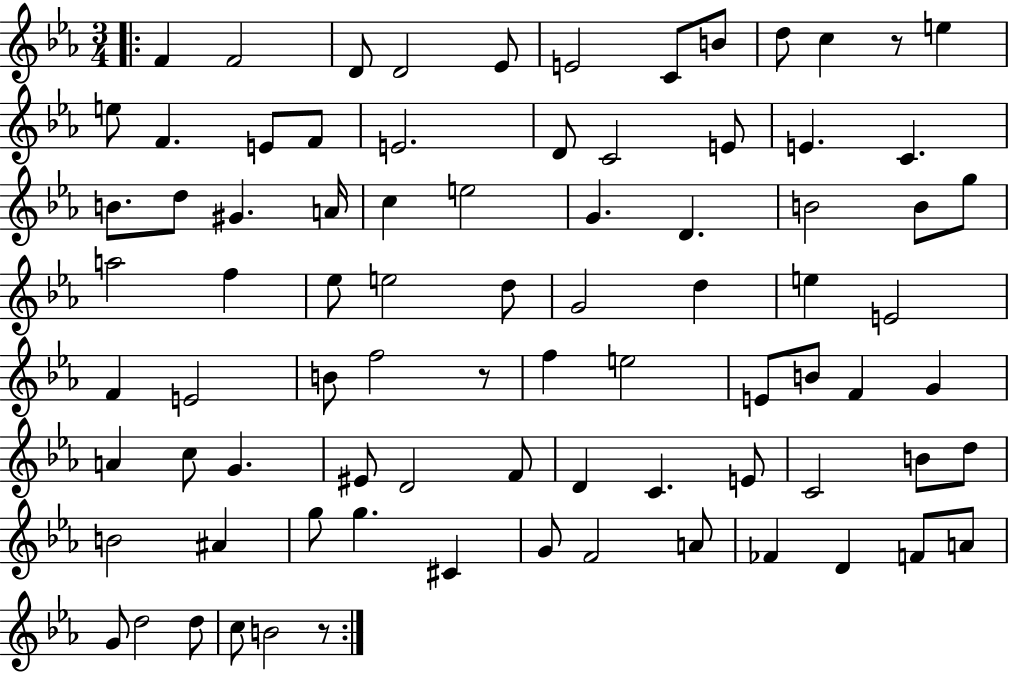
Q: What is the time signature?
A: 3/4